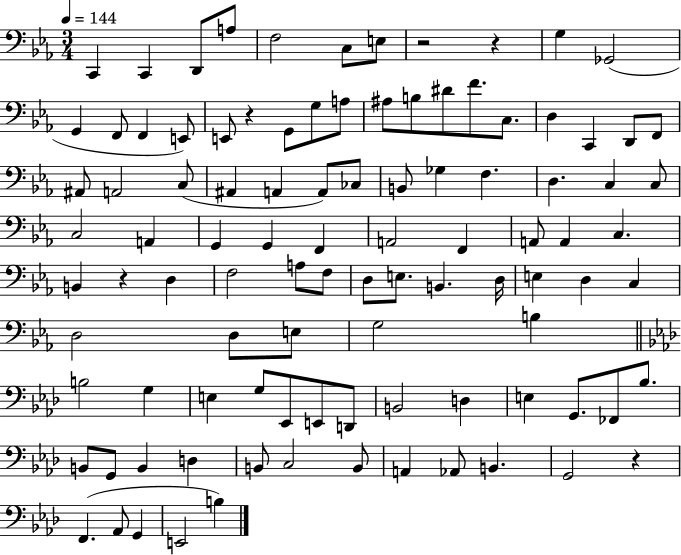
C2/q C2/q D2/e A3/e F3/h C3/e E3/e R/h R/q G3/q Gb2/h G2/q F2/e F2/q E2/e E2/e R/q G2/e G3/e A3/e A#3/e B3/e D#4/e F4/e. C3/e. D3/q C2/q D2/e F2/e A#2/e A2/h C3/e A#2/q A2/q A2/e Cb3/e B2/e Gb3/q F3/q. D3/q. C3/q C3/e C3/h A2/q G2/q G2/q F2/q A2/h F2/q A2/e A2/q C3/q. B2/q R/q D3/q F3/h A3/e F3/e D3/e E3/e. B2/q. D3/s E3/q D3/q C3/q D3/h D3/e E3/e G3/h B3/q B3/h G3/q E3/q G3/e Eb2/e E2/e D2/e B2/h D3/q E3/q G2/e. Fb2/e Bb3/e. B2/e G2/e B2/q D3/q B2/e C3/h B2/e A2/q Ab2/e B2/q. G2/h R/q F2/q. Ab2/e G2/q E2/h B3/q